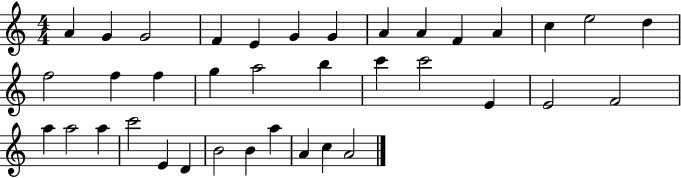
{
  \clef treble
  \numericTimeSignature
  \time 4/4
  \key c \major
  a'4 g'4 g'2 | f'4 e'4 g'4 g'4 | a'4 a'4 f'4 a'4 | c''4 e''2 d''4 | \break f''2 f''4 f''4 | g''4 a''2 b''4 | c'''4 c'''2 e'4 | e'2 f'2 | \break a''4 a''2 a''4 | c'''2 e'4 d'4 | b'2 b'4 a''4 | a'4 c''4 a'2 | \break \bar "|."
}